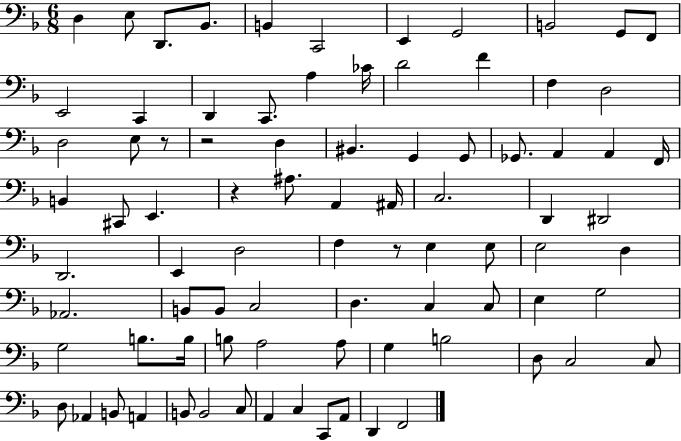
X:1
T:
M:6/8
L:1/8
K:F clef=bass
D,2 E, D,,3/2 B,,3/2 | =B,,2 C,,4 | E,,2 G,,4 | =B,,4 G,, F,, |
E,,4 C,,2 | D,,2 C,,3/2 A,2 _C/2 | D4 F2 | F,2 D,4 |
D,4 E, z | z4 D,2 | ^B,,3 G,,2 G,, | _G,,3/2 A,,2 A,,2 F,,/2 |
=B,,2 ^C,, E,,3 | z2 ^A,3/2 =A,,2 ^A,,/2 | C,6 | D,,2 ^D,,4 |
D,,6 | E,,2 D,4 | F,2 z E,2 E, | E,4 D,2 |
_A,,6 | =B,, =B,, C,4 | D,3 C,2 C, | E,2 G,4 |
G,4 =B,3/2 =B,/2 | =B, A,4 A, | G,2 =B,4 | D, C,4 C, |
D, _A,,2 =B,, =A,,2 | =B,, =B,,4 C, | A,,2 C,2 C,, A,, | D,,2 F,,4 |]